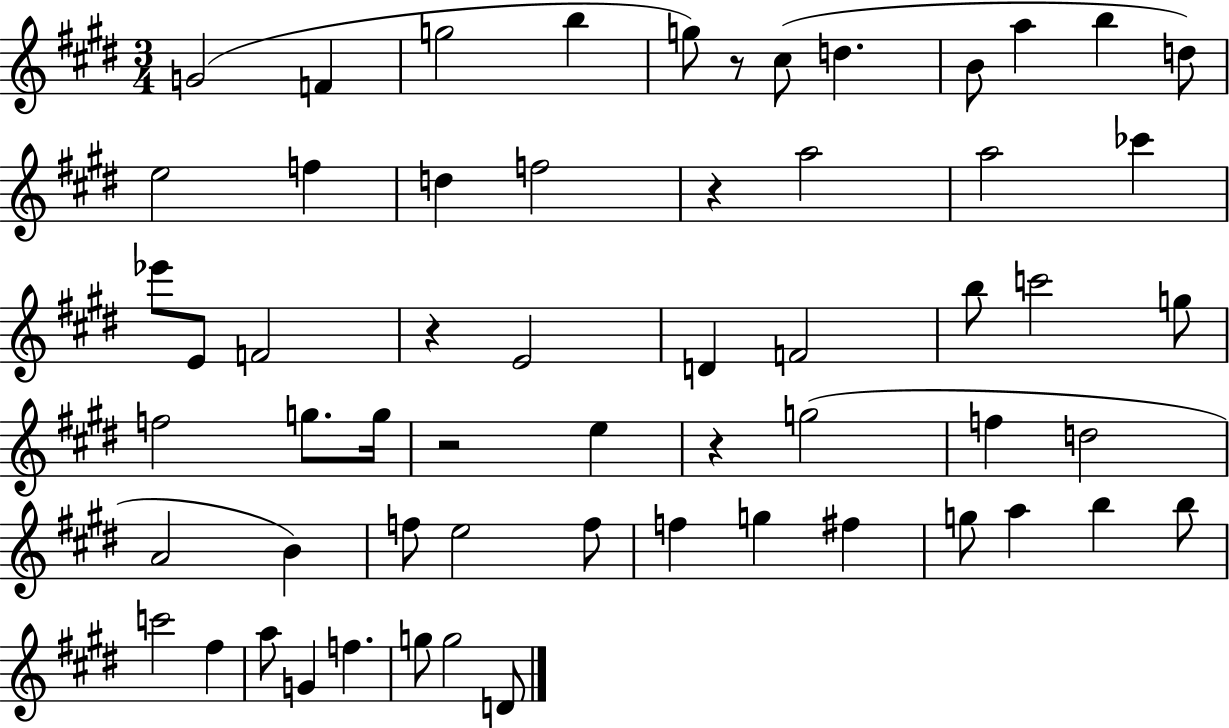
X:1
T:
M:3/4
L:1/8
K:E
(=G4 =F2 | =g4 b2 | =g) z (c =d3 | B a2 b2 =d) |
e4 =f2 | =d2 =f4 | z2 a4 | a4 _c'2 |
_e' =E =F4 | z2 E4 | =D2 =F4 | b =c'4 =g |
=f4 =g3/2 =g/2 | z4 e2 | z2 (=g4 | =f2 =d4 |
A4 B2) | =f e4 =f | =f2 =g2 ^f2 | =g a2 b2 b |
=c'4 f2 | a =G2 =f3 | =g =g4 =D |]